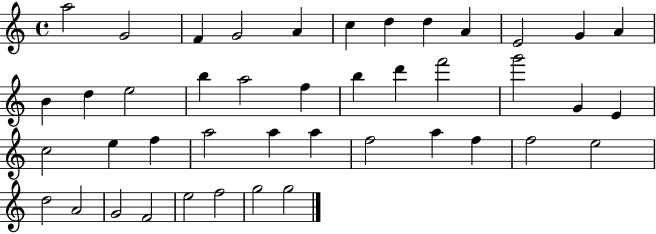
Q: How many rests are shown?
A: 0